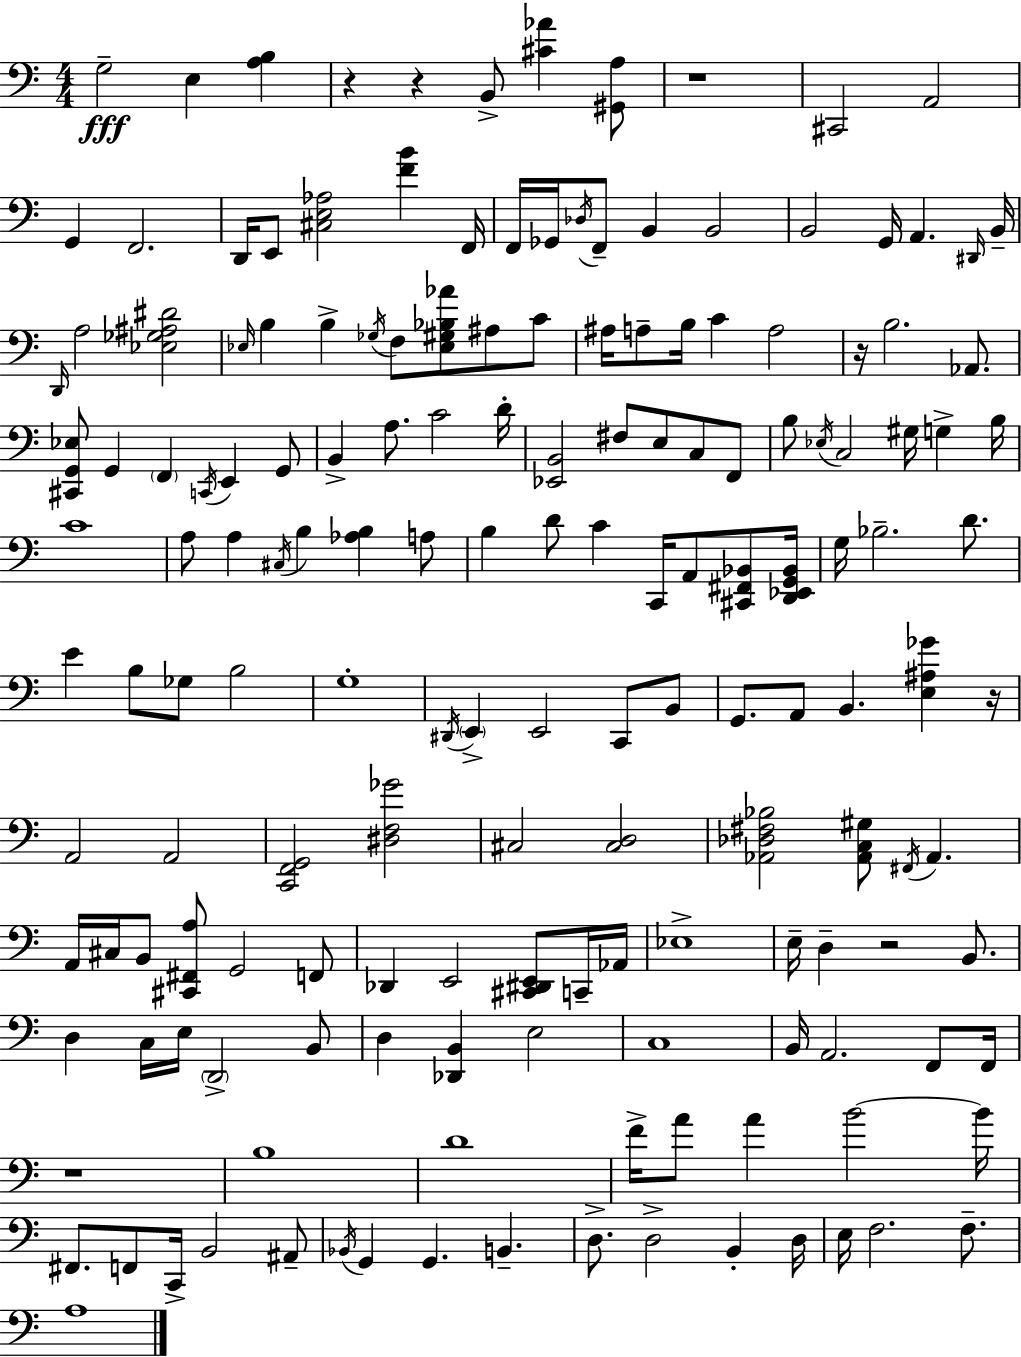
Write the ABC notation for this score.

X:1
T:
M:4/4
L:1/8
K:Am clef=bass
!fff!!tenuto!G,4 E,2 [A,B,]2 | z2 z2 !accent!B,, [^C_A]2 [^G,,=A,] | z8 | ^C,,4 A,,4 |
G,,2 F,,6 | D,,/2 E,, [^C,E,_A,]4 [FB]2 F,,/2 | F,,/2 _G,,/2 {/_D,/2} !tenuto!F,, B,,2 B,,4 | B,,4 G,,/2 A,,3 {^D,,/2} !tenuto!B,,/2 |
{D,,/2} A,4 [_E,_G,^A,^D]4 | {_E,/2} B,2 !accent!B,2 {/_G,/2} F, [_E,^G,_B,_A] ^A, C | ^A,/2 !tenuto!=A, B,/2 C2 =A,4 | z/2 B,6 _A,,3/2 |
[^C,,G,,_E,] G,,2 F,,2 {/=C,,/2} =E,,2 G,, | !accent!B,,2 A,3/2 C4 .D/2 | [_E,,B,,]4 ^F, =E, C, =F,, | B, {/_E,/2} C,4 ^G,/2 !accent!=G,2 B,/2 |
C8 | A, A,2 {/^C,/2} B,2 [_A,B,]2 =A, | B,2 D C2 C,,/2 A,, [^C,,^F,,_B,,] [D,,_E,,G,,_B,,]/2 | G,/2 !tenuto!_B,6 D3/2 |
E2 B, _G, B,4 | .G,8 | {/^D,,/2} !accent!E,,2 E,,4 C,, B,, | G,,3/2 A,, B,,3 [E,^A,_G]2 z/2 |
A,,4 A,,4 | [C,,F,,G,,]4 [^D,F,_G]4 | ^C,4 [^C,D,]4 | [_A,,_D,^F,_B,]4 [_A,,C,^G,] {/^F,,/2} _A,,3 |
A,,/2 ^C,/2 B,, [^C,,^F,,A,] G,,4 =F,, | _D,,2 E,,4 [^C,,^D,,E,,] !tenuto!=C,,/2 _A,,/2 | !accent!_E,8 | !tenuto!E,/2 !tenuto!D,2 z4 B,,3/2 |
D,2 C,/2 E,/2 !accent!D,,4 B,, | D,2 [_D,,B,,]2 E,4 | C,8 | B,,/2 A,,6 F,, F,,/2 |
z8 | B,8 | D8 | !accent!F/2 A A2 B4- B/2 |
^F,,3/2 =F,, !accent!C,,/2 B,,4 !tenuto!^A,, | {/_B,,/2} G,,2 G,,3 !tenuto!=B,,3 | !accent!D,3/2 !accent!D,4 .B,,2 D,/2 | E,/2 F,6 !tenuto!F,3/2 |
A,8 |]